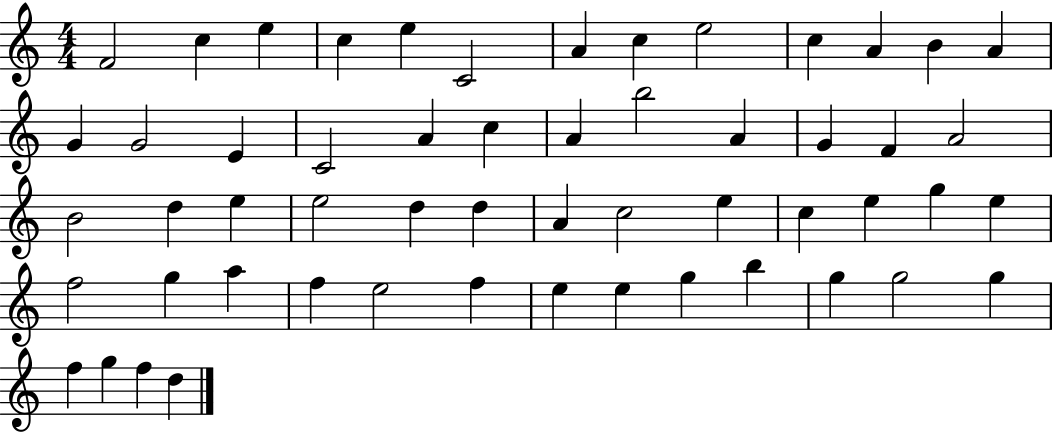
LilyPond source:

{
  \clef treble
  \numericTimeSignature
  \time 4/4
  \key c \major
  f'2 c''4 e''4 | c''4 e''4 c'2 | a'4 c''4 e''2 | c''4 a'4 b'4 a'4 | \break g'4 g'2 e'4 | c'2 a'4 c''4 | a'4 b''2 a'4 | g'4 f'4 a'2 | \break b'2 d''4 e''4 | e''2 d''4 d''4 | a'4 c''2 e''4 | c''4 e''4 g''4 e''4 | \break f''2 g''4 a''4 | f''4 e''2 f''4 | e''4 e''4 g''4 b''4 | g''4 g''2 g''4 | \break f''4 g''4 f''4 d''4 | \bar "|."
}